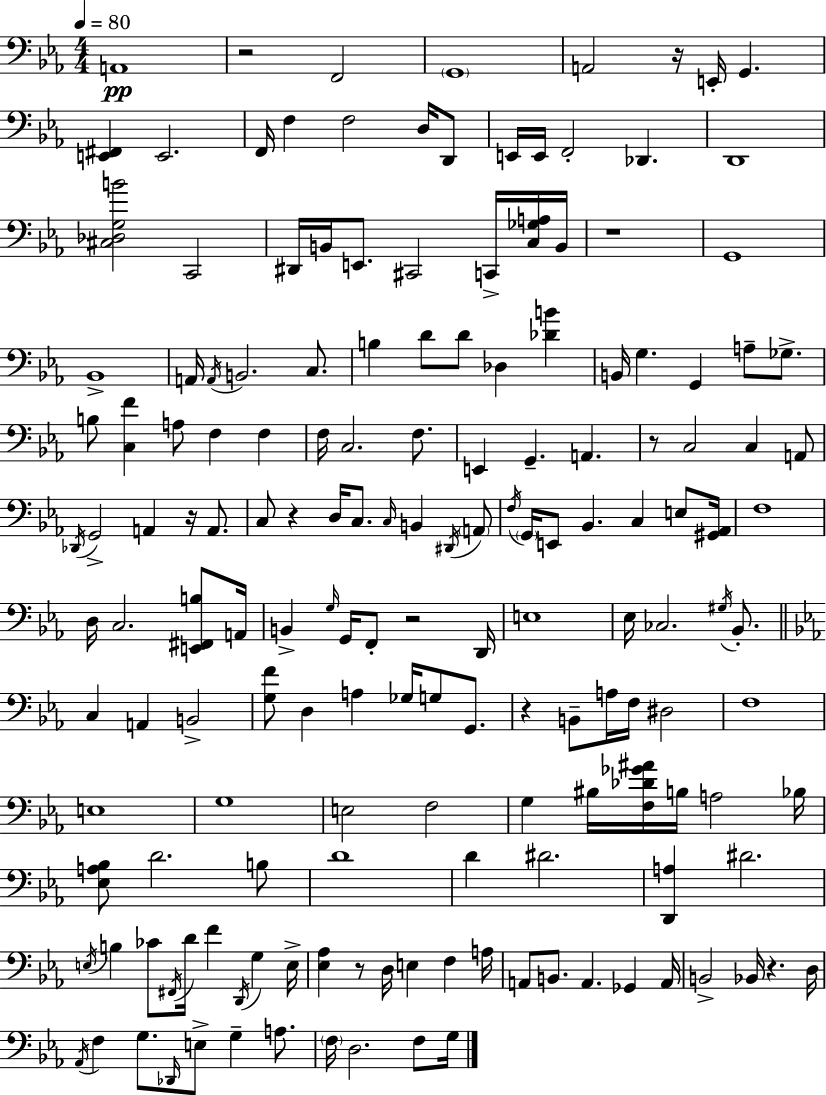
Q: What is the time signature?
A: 4/4